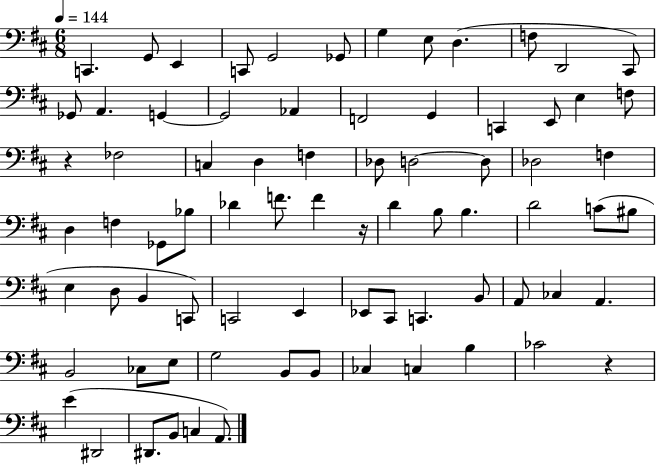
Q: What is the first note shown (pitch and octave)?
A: C2